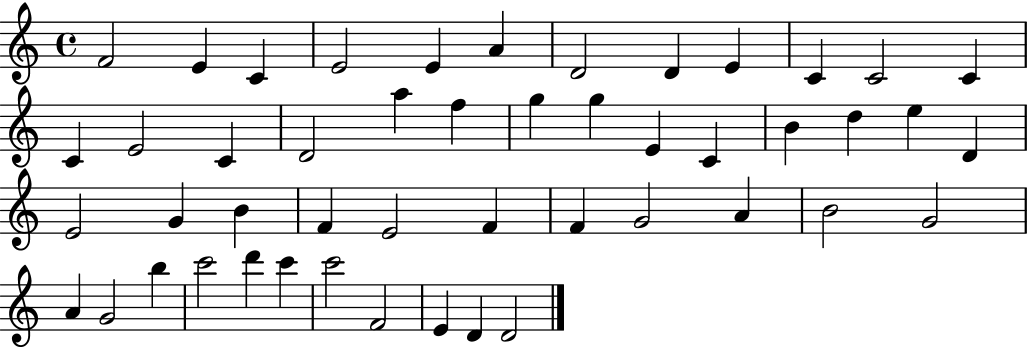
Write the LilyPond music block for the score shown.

{
  \clef treble
  \time 4/4
  \defaultTimeSignature
  \key c \major
  f'2 e'4 c'4 | e'2 e'4 a'4 | d'2 d'4 e'4 | c'4 c'2 c'4 | \break c'4 e'2 c'4 | d'2 a''4 f''4 | g''4 g''4 e'4 c'4 | b'4 d''4 e''4 d'4 | \break e'2 g'4 b'4 | f'4 e'2 f'4 | f'4 g'2 a'4 | b'2 g'2 | \break a'4 g'2 b''4 | c'''2 d'''4 c'''4 | c'''2 f'2 | e'4 d'4 d'2 | \break \bar "|."
}